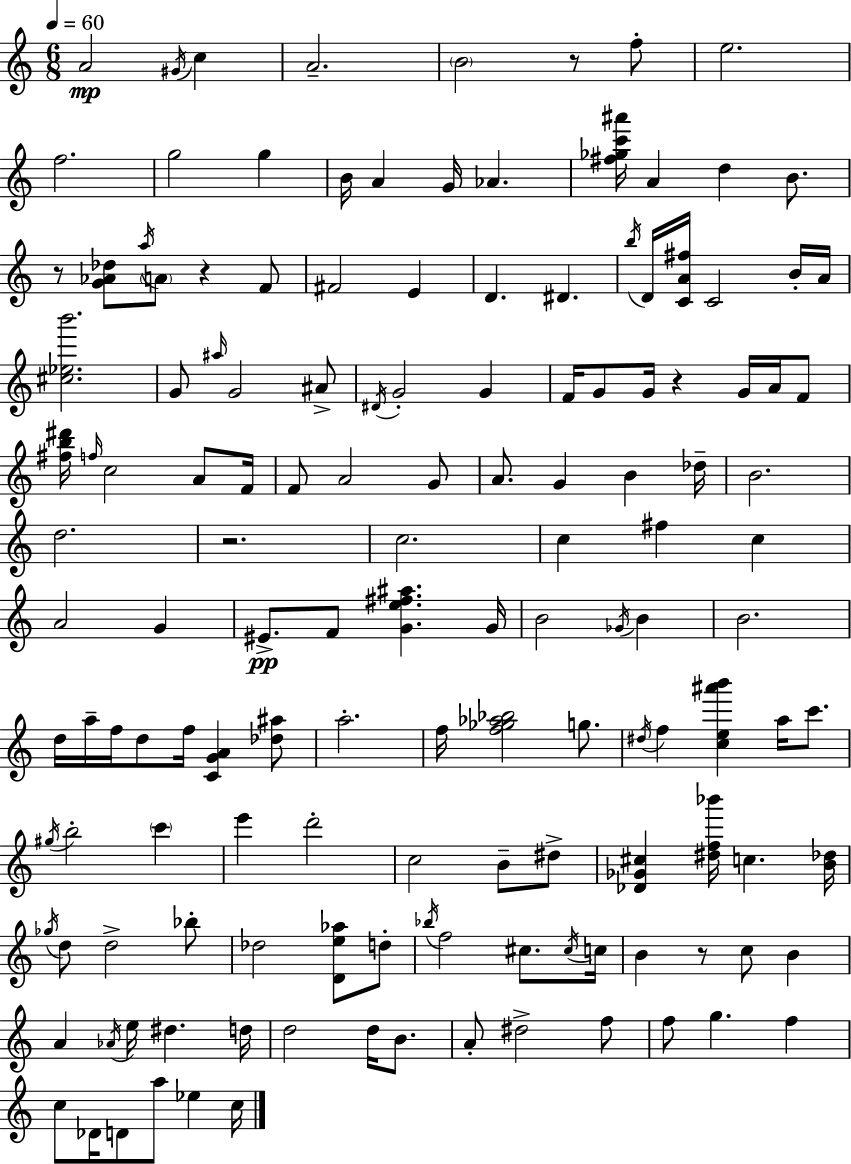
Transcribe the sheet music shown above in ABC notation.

X:1
T:
M:6/8
L:1/8
Q:1/4=60
K:C
!mp!A4 {/^G/2} c2 | !tenuto!A6 | B4 z .f | e6 |
f6 | g4 g2 | B/2 A2 G/2 _A3 | [^f_gc'^a']/2 =A2 d2 B3/2 |
z [G_A_d] {/=a/2} =A z2 F | ^F4 E2 | D3 ^D3 | {/b/2} D/2 [CA^f]/2 C4 .B/2 A/2 |
[^c_eb']6 | G {^a/2} G4 !accent!^A | {/^D/2} .G4 G2 | F/2 G G/2 z2 G/2 A/2 F |
[^fb^d']/2 {=f/2} c4 A =F/2 | F A4 G | A3/2 G2 B2 !tenuto!_d/2 | B6 |
d6 | z6 | c6 | c2 ^f2 c2 |
A4 G2 | !pp!!accent!^E3/2 F [G=e^f^a]3 G/2 | B4 {/_G/2} B2 | B6 |
d/2 !tenuto!a/2 f/2 d f/2 [CGA]2 [_d^a] | .a6 | f/2 [f_g_a_b]4 =g3/2 | {/^d/2} f2 [ce^a'b']2 =a/2 c'3/2 |
{/^g/2} .b4 c'2 | e'2 .d'4 | c4 !tenuto!B !accent!^d | [_D_G^c]2 [^df_b']/2 =c3 [=B_d]/2 |
{/_g/2} d !accent!d4 ._b | _d4 [=De_a] .=d | {/_b/2} f4 ^c3/2 {/^c/2} =c/2 | B2 z c B2 |
A2 {/_A/2} e/2 ^d3 =d/2 | d4 d/2 B3/2 | .A !accent!^d4 f | f g3 f2 |
c _D/2 =D a _e2 c/2 |]